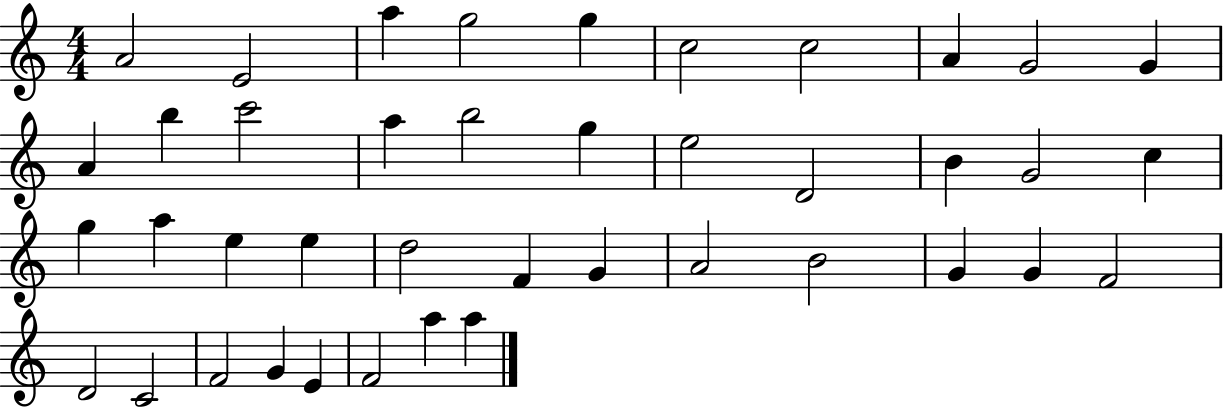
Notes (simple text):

A4/h E4/h A5/q G5/h G5/q C5/h C5/h A4/q G4/h G4/q A4/q B5/q C6/h A5/q B5/h G5/q E5/h D4/h B4/q G4/h C5/q G5/q A5/q E5/q E5/q D5/h F4/q G4/q A4/h B4/h G4/q G4/q F4/h D4/h C4/h F4/h G4/q E4/q F4/h A5/q A5/q